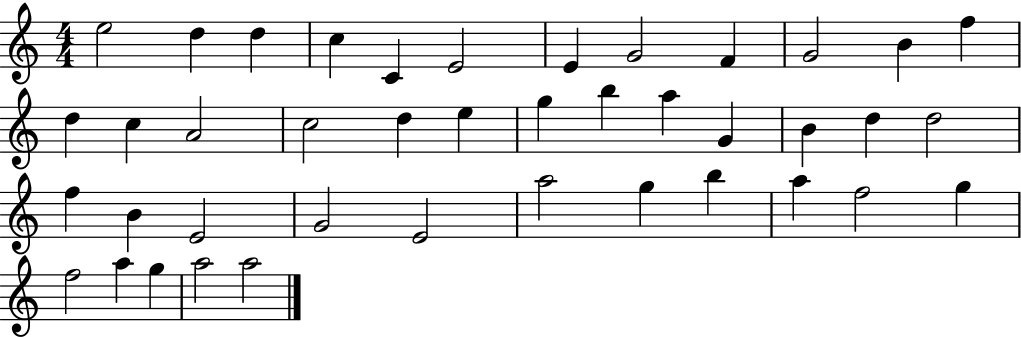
X:1
T:
M:4/4
L:1/8
K:C
e4 d2 d2 | c2 C2 E4 | E2 G4 F2 | G4 B2 f2 |
d2 c2 A4 | c4 d2 e2 | g2 b2 a2 G2 | B2 d2 d4 |
f2 B2 E4 | G4 E4 | a4 g2 b2 | a2 f4 g2 |
f4 a2 g2 | a4 a4 |]